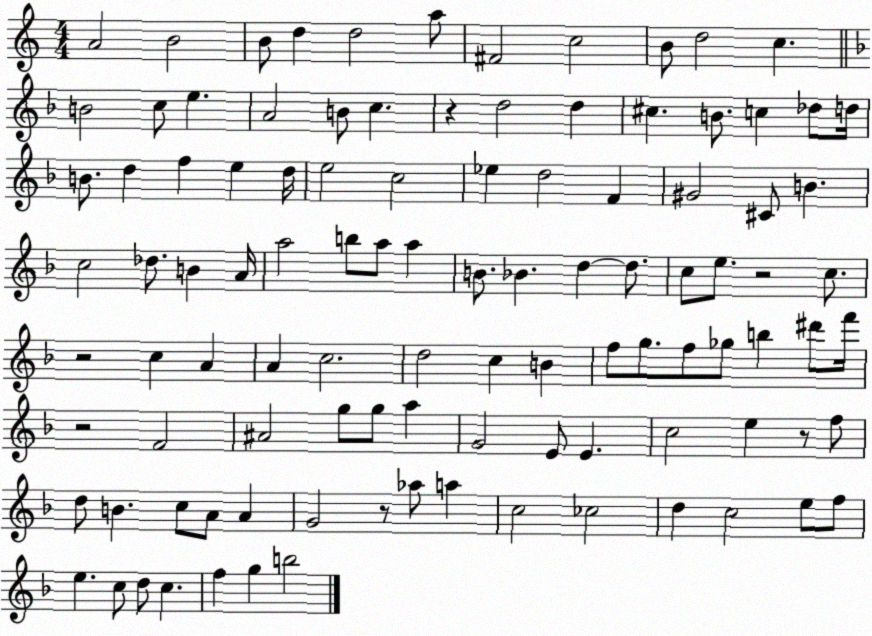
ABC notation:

X:1
T:
M:4/4
L:1/8
K:C
A4 B4 | B d2 d4 a | ^F4 c4 | B d4 c3 ||
K:F
=B4 c e3 | A4 =B c3 | z2 d4 d2 | ^c3 =B3/2 =c2 _d =d/2 |
=B3/2 d2 f2 e2 d/2 | e4 c4 | _e2 d4 F2 | ^G4 ^C =B3 |
c4 _d3/2 =B2 A/2 | a4 =b a a2 | =B3/2 _B3 d2- d3/2 | c e3/2 z4 c3/2 |
z4 c2 A2 | A2 c6 | d4 c2 =B2 | f g3/2 f _g =b2 ^d' f'/2 |
z4 F4 | ^A4 g g =a2 | G4 E E3 | c4 e2 z f |
d =B3 c A A2 | G4 z _a =a2 | c4 _c4 | d2 c4 e f |
e3 c d c3 | f2 g2 =b4 |]